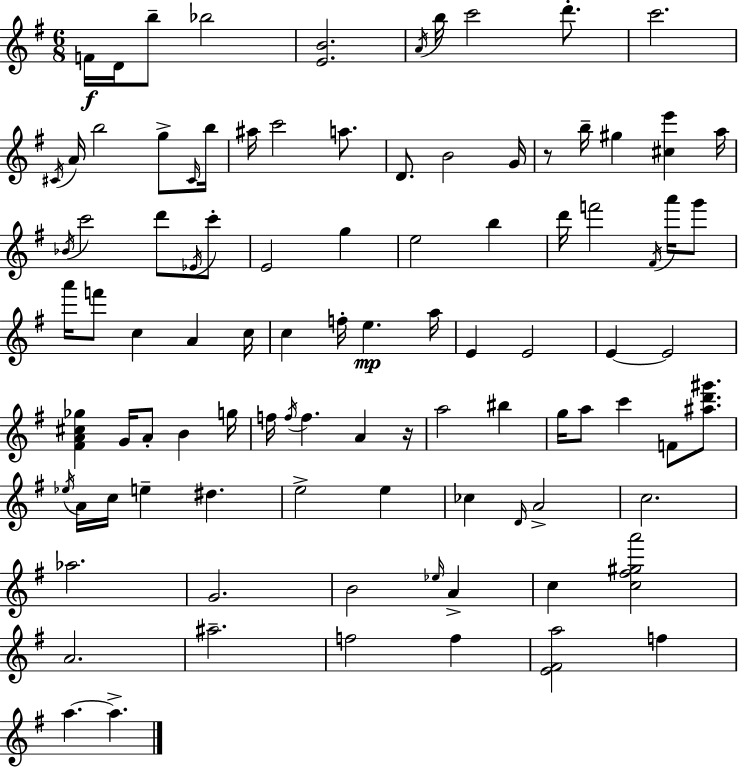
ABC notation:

X:1
T:
M:6/8
L:1/8
K:Em
!f!=F/2 D/2 !tenuto!b _b4 | [EB]6 | {/A/2} b/2 c'4 .d'3/2 | c'6 |
{/^C/2} A/2 b4 !accent!g {^C/2} b/2 | ^a/2 c'4 =a3/2 | D3/2 B4 G/2 | z !tenuto!b/2 ^g2 [^ce']2 a/2 |
{/_B/2} c'4 d' {/_E/2} .c' | E4 g2 | e4 b2 | d'/2 =f'4 {/^F/2} a'/2 g' |
a'/2 =f' c2 A2 c/2 | c2 .=f/2 !mp!e3 a/2 | E2 E4 | E2- E4 |
[FA^c_g]2 =G/2 .A B2 =g/2 | =f/2 {/=f/2} =f3 A2 z/2 | a4 ^b2 | g/2 a c'2 =F [^ad'^g']3/2 |
{/_e/2} A/2 c/2 !tenuto!=e2 ^d3 | !accent!e4 e2 | _c2 {D/2} !accent!A4 | c6 |
_a6 | G6 | B4 {_e/2} !accent!A2 | c2 [cf^ga']4 |
A6 | !tenuto!^a6 | =f4 =f2 | [EFa]4 =f2 |
a3- !accent!a3 |]